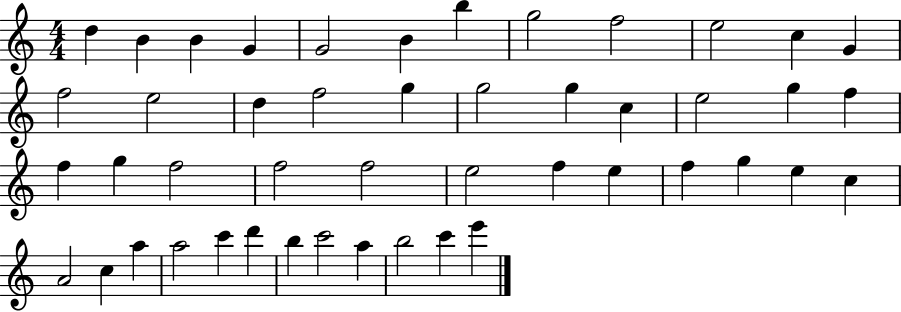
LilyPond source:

{
  \clef treble
  \numericTimeSignature
  \time 4/4
  \key c \major
  d''4 b'4 b'4 g'4 | g'2 b'4 b''4 | g''2 f''2 | e''2 c''4 g'4 | \break f''2 e''2 | d''4 f''2 g''4 | g''2 g''4 c''4 | e''2 g''4 f''4 | \break f''4 g''4 f''2 | f''2 f''2 | e''2 f''4 e''4 | f''4 g''4 e''4 c''4 | \break a'2 c''4 a''4 | a''2 c'''4 d'''4 | b''4 c'''2 a''4 | b''2 c'''4 e'''4 | \break \bar "|."
}